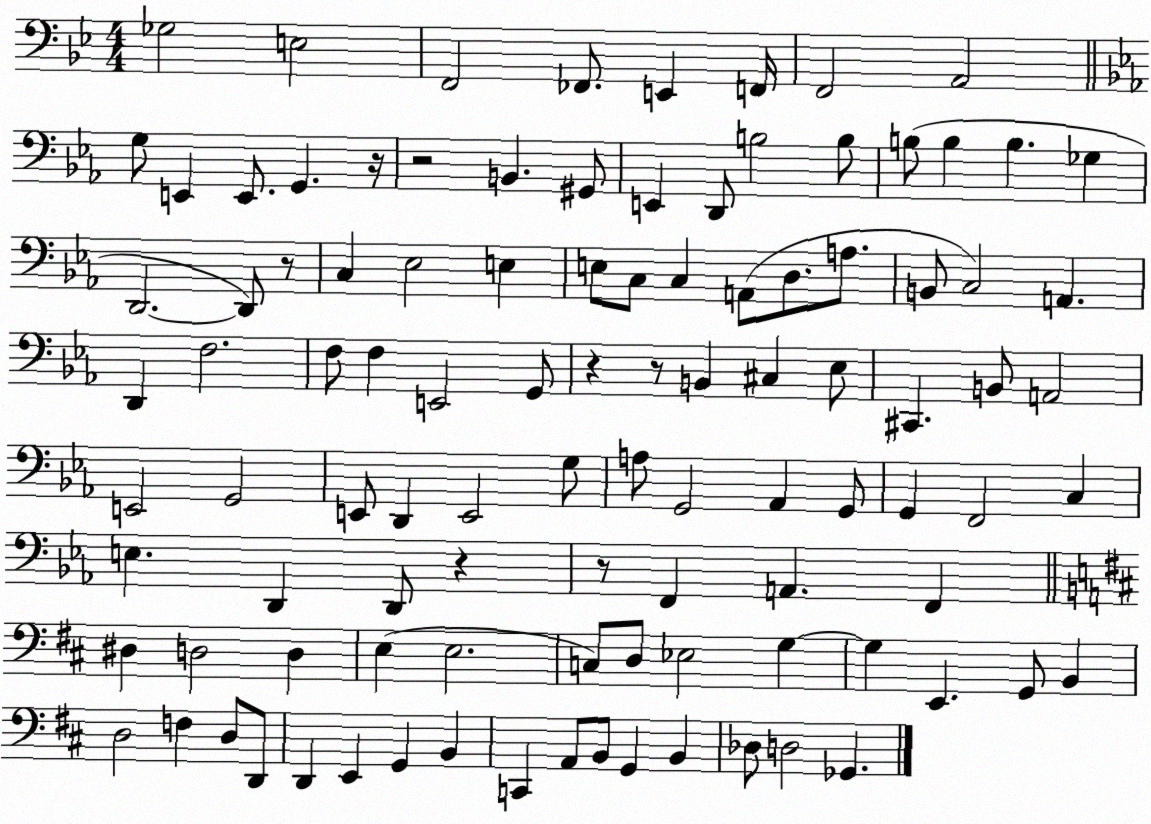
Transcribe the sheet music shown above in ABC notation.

X:1
T:
M:4/4
L:1/8
K:Bb clef=bass
_G,4 =E,4 | F,,4 _F,,3/2 =E,,2 =F,,/2 | F,,4 A,,4 ||
K:Eb clef=bass
G, =E,,2 =E,,3/2 G,,3 z/2 | z4 =B,,3 ^G,, | =E,,2 D,, =B,4 =B, | (=B, =B,2 =B,3 _G,2 |
D,,6- D,,) z | C,2 E,4 =E,2 | =E, C, C,2 (=A,, D,3/2 =A,3/2 | =B,, C,4) =A,,3 |
D,,2 F,6 | F, F,2 =E,,4 G,, | z2 z =B,,2 ^C,2 E, | ^C,,3 =B,, =A,,4 |
=E,,4 G,,4 | =E,, D,,2 =E,,4 G, | =A, G,,4 _A,,2 G,, | G,,2 F,,4 C,2 |
=E,3 D,,2 D,, z2 | z F,,2 =A,,3 F,,2 ||
K:Bm clef=bass
^D,2 =D,4 =D,2 | (E,2 E,6 | =C,) D, _E,4 G,2- | G,2 E,,3 G,, B,,2 |
D,4 =F,2 D, D,, | D,,2 E,,2 G,,2 B,,2 | =C,,2 A,, B,, G,,2 B,,2 | _D, =D,4 _G,,3 |]